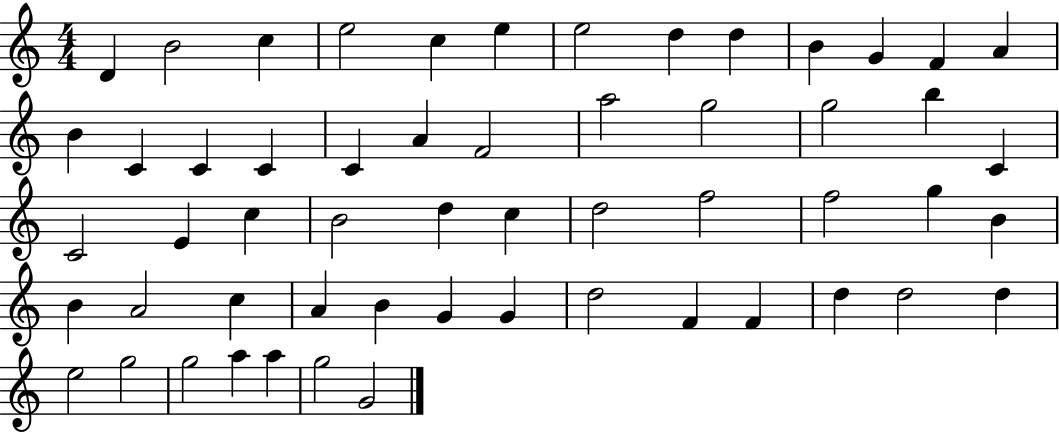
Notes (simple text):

D4/q B4/h C5/q E5/h C5/q E5/q E5/h D5/q D5/q B4/q G4/q F4/q A4/q B4/q C4/q C4/q C4/q C4/q A4/q F4/h A5/h G5/h G5/h B5/q C4/q C4/h E4/q C5/q B4/h D5/q C5/q D5/h F5/h F5/h G5/q B4/q B4/q A4/h C5/q A4/q B4/q G4/q G4/q D5/h F4/q F4/q D5/q D5/h D5/q E5/h G5/h G5/h A5/q A5/q G5/h G4/h